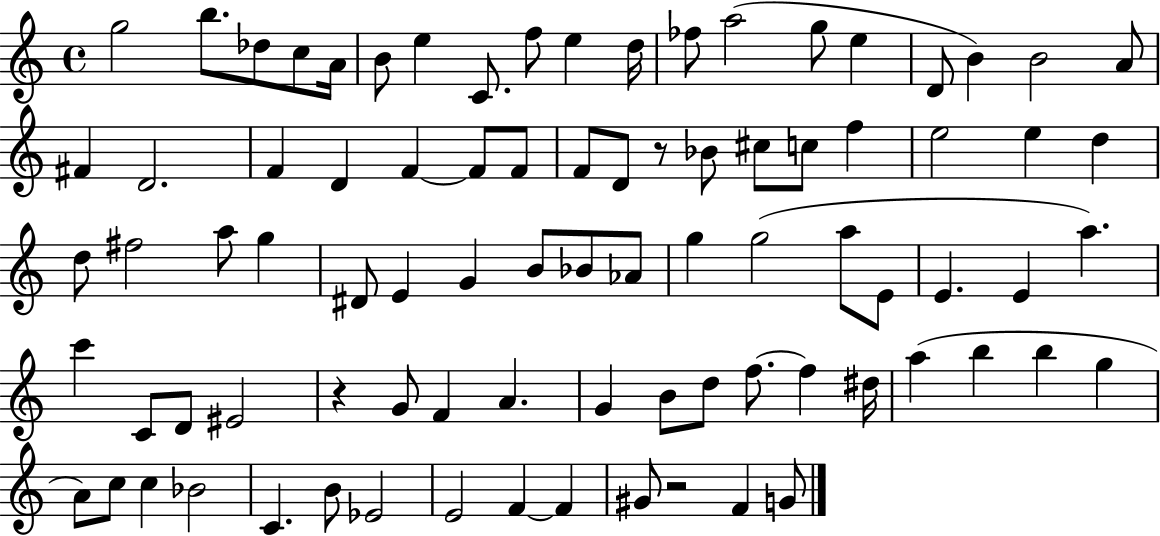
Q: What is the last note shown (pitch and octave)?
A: G4